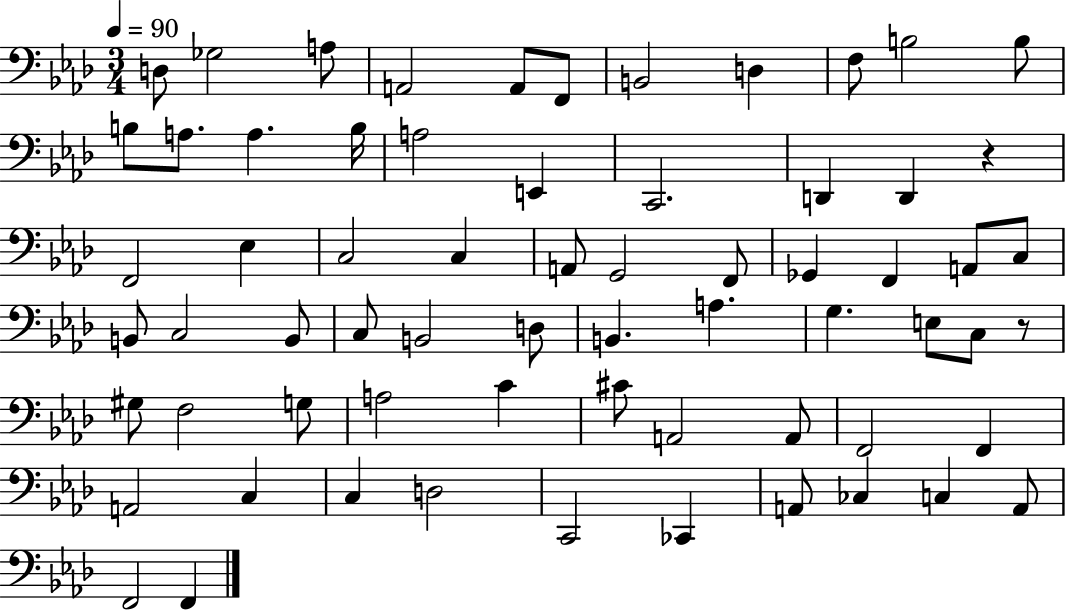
{
  \clef bass
  \numericTimeSignature
  \time 3/4
  \key aes \major
  \tempo 4 = 90
  d8 ges2 a8 | a,2 a,8 f,8 | b,2 d4 | f8 b2 b8 | \break b8 a8. a4. b16 | a2 e,4 | c,2. | d,4 d,4 r4 | \break f,2 ees4 | c2 c4 | a,8 g,2 f,8 | ges,4 f,4 a,8 c8 | \break b,8 c2 b,8 | c8 b,2 d8 | b,4. a4. | g4. e8 c8 r8 | \break gis8 f2 g8 | a2 c'4 | cis'8 a,2 a,8 | f,2 f,4 | \break a,2 c4 | c4 d2 | c,2 ces,4 | a,8 ces4 c4 a,8 | \break f,2 f,4 | \bar "|."
}